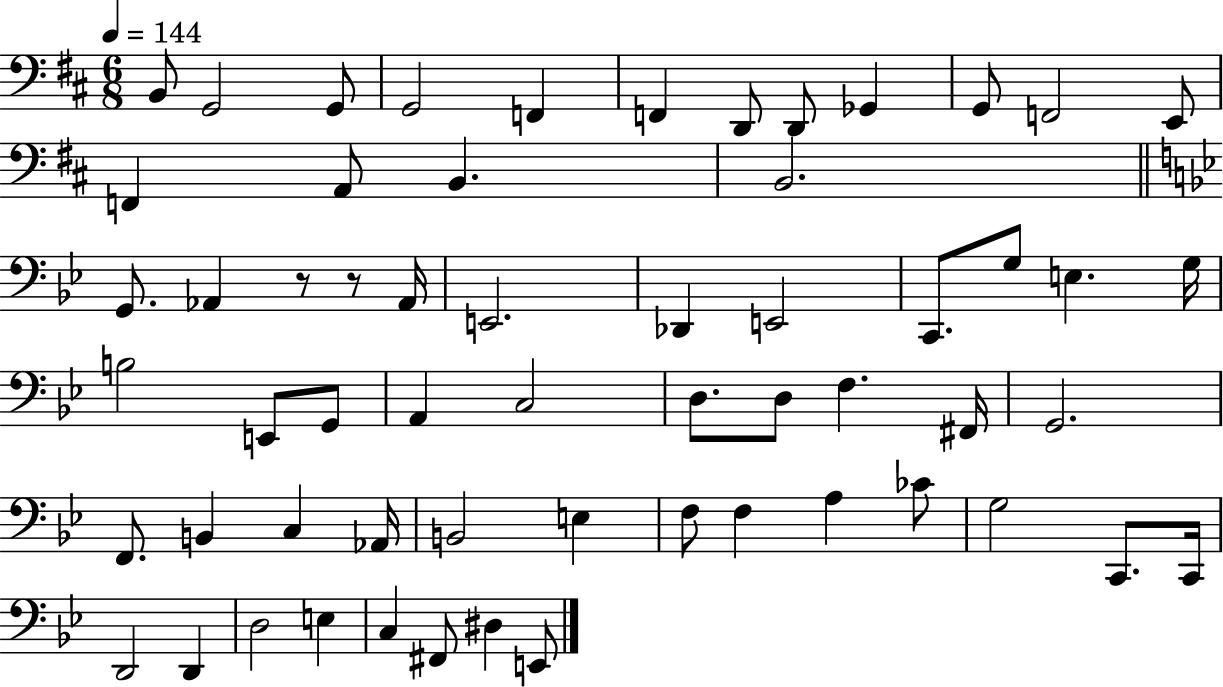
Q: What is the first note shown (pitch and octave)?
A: B2